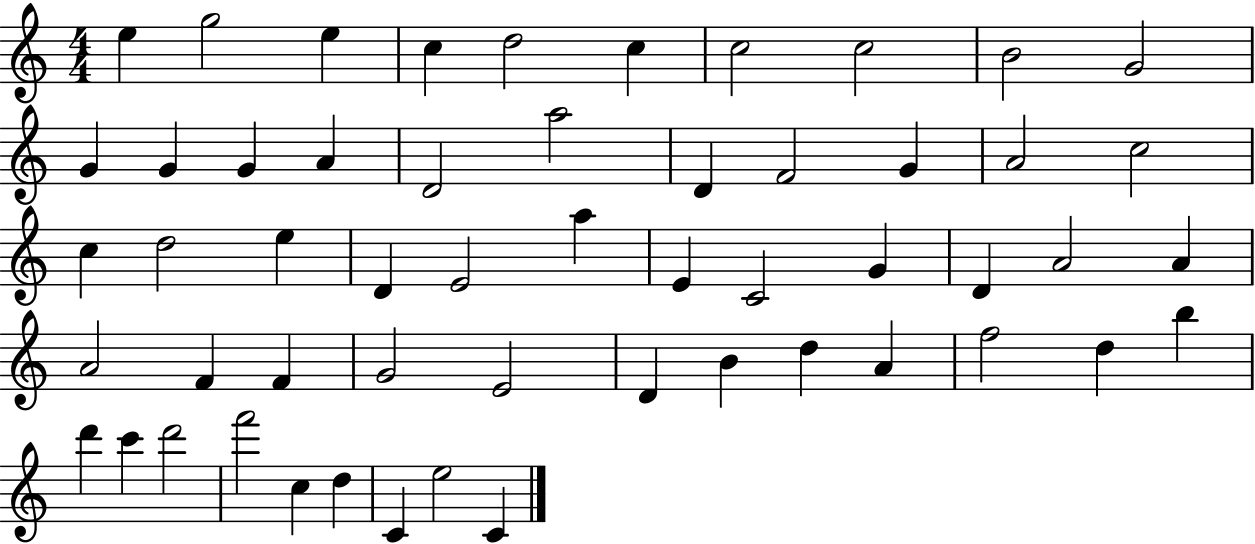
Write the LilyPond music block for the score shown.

{
  \clef treble
  \numericTimeSignature
  \time 4/4
  \key c \major
  e''4 g''2 e''4 | c''4 d''2 c''4 | c''2 c''2 | b'2 g'2 | \break g'4 g'4 g'4 a'4 | d'2 a''2 | d'4 f'2 g'4 | a'2 c''2 | \break c''4 d''2 e''4 | d'4 e'2 a''4 | e'4 c'2 g'4 | d'4 a'2 a'4 | \break a'2 f'4 f'4 | g'2 e'2 | d'4 b'4 d''4 a'4 | f''2 d''4 b''4 | \break d'''4 c'''4 d'''2 | f'''2 c''4 d''4 | c'4 e''2 c'4 | \bar "|."
}